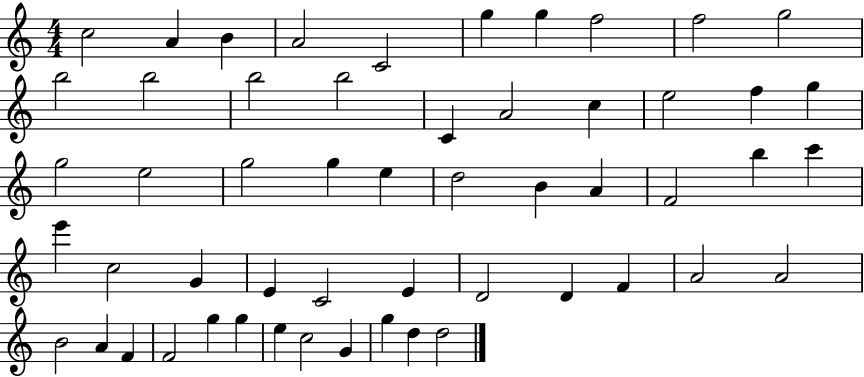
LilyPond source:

{
  \clef treble
  \numericTimeSignature
  \time 4/4
  \key c \major
  c''2 a'4 b'4 | a'2 c'2 | g''4 g''4 f''2 | f''2 g''2 | \break b''2 b''2 | b''2 b''2 | c'4 a'2 c''4 | e''2 f''4 g''4 | \break g''2 e''2 | g''2 g''4 e''4 | d''2 b'4 a'4 | f'2 b''4 c'''4 | \break e'''4 c''2 g'4 | e'4 c'2 e'4 | d'2 d'4 f'4 | a'2 a'2 | \break b'2 a'4 f'4 | f'2 g''4 g''4 | e''4 c''2 g'4 | g''4 d''4 d''2 | \break \bar "|."
}